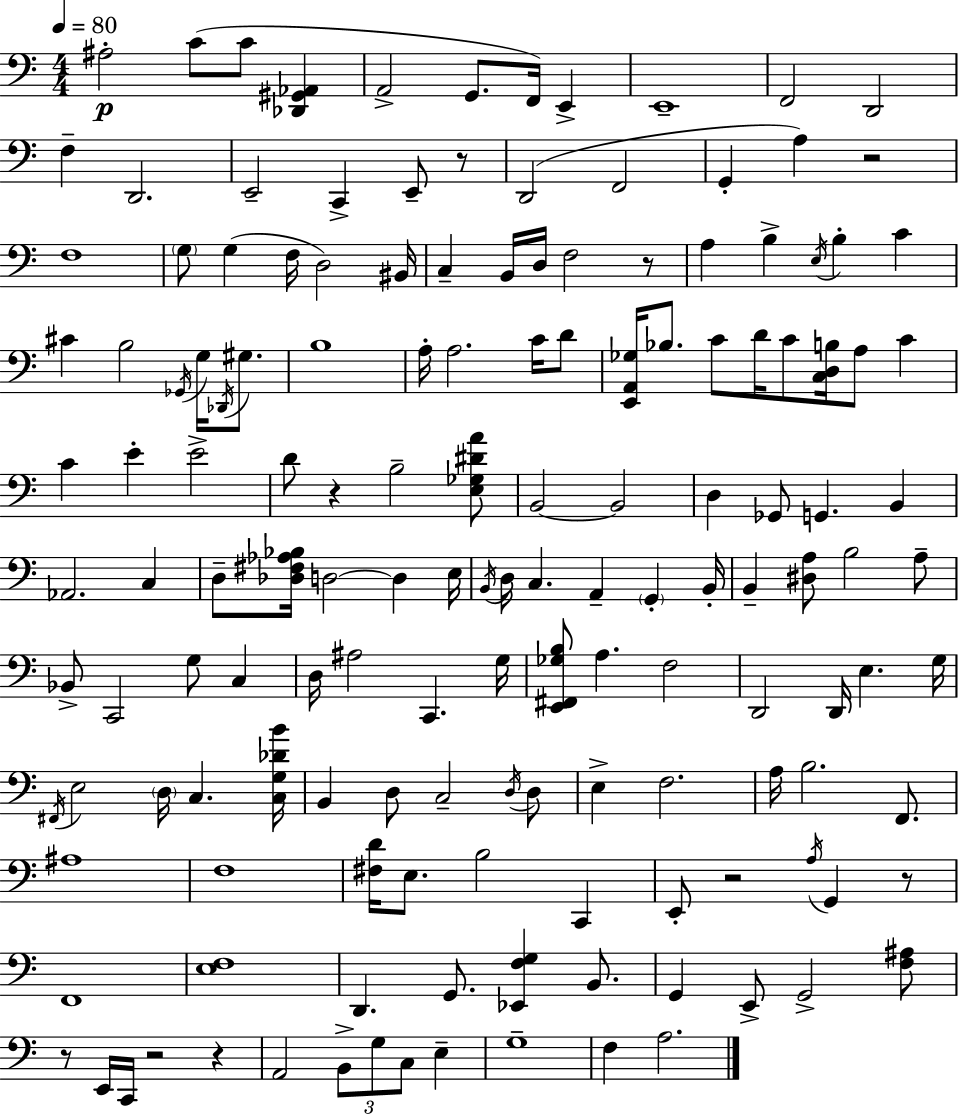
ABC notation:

X:1
T:
M:4/4
L:1/8
Q:1/4=80
K:C clef=bass
!p!.^A,4 (C C [_D,,^G,,_A,,]2 | !accent!A,,4 G,,3/2 F,,/2) !accent!E,,2 | !tenuto!E,,8 | F,,4 D,,4 |
!tenuto!F,2 D,,6 | !tenuto!E,,4 !accent!C,,2 !tenuto!E,, z | (D,,4 F,,4 | .G,,2 A,2) z4 |
F,8 | G, (G,2 F,/2 D,4) ^B,,/2 | !tenuto!C,2 B,,/2 D,/2 F,4 z | A,2 !accent!B,2 {/E,/2} .B,2 C2 |
^C2 B,4 {/_G,,/2} =G,/2 {/_D,,/2} ^G,3/2 | B,8 | .A,/2 A,6 C/2 D | [E,,A,,_G,]/2 _B,3/2 C D/2 C [C,D,=B,]/2 A, C2 |
C2 .E2 !accent!E4 | D z2 !tenuto!B,4 [E,_G,^DA] | B,,4- B,,4 | D,2 _G,, =G,,3 B,,2 |
_A,,6 C,2 | !tenuto!D, [_D,^F,_A,_B,]/2 =D,4- =D,2 E,/2 | {/B,,/2} D,/2 C,3 !tenuto!A,,2 .G,,2 .B,,/2 | !tenuto!B,,2 [^D,A,] B,4 !tenuto!A, |
!accent!_B,, C,,4 G, C,2 | D,/2 ^A,4 C,,3 G,/2 | [E,,^F,,_G,B,] A,3 =F,4 | D,,4 D,,/2 E,3 G,/2 |
{/^F,,/2} E,4 D,/2 C,3 [C,G,_DB]/2 | B,,2 D, !tenuto!C,4 {/D,/2} D, | !accent!E,2 F,6 | A,/2 B,6 F,,3/2 |
^A,8 | F,8 | [^F,D]/2 E,3/2 B,4 C,,2 | .E,, z4 {/A,/2} G,,2 z |
F,,8 | [E,F,]8 | D,,3 G,,3/2 [_E,,F,G,]2 B,,3/2 | G,,2 !accent!E,, !accent!G,,4 [F,^A,] |
z E,,/2 C,,/2 z4 z2 | A,,4 (3!accent!B,, G, C, !tenuto!E,2 | !tenuto!G,8 | F,2 A,6 |]